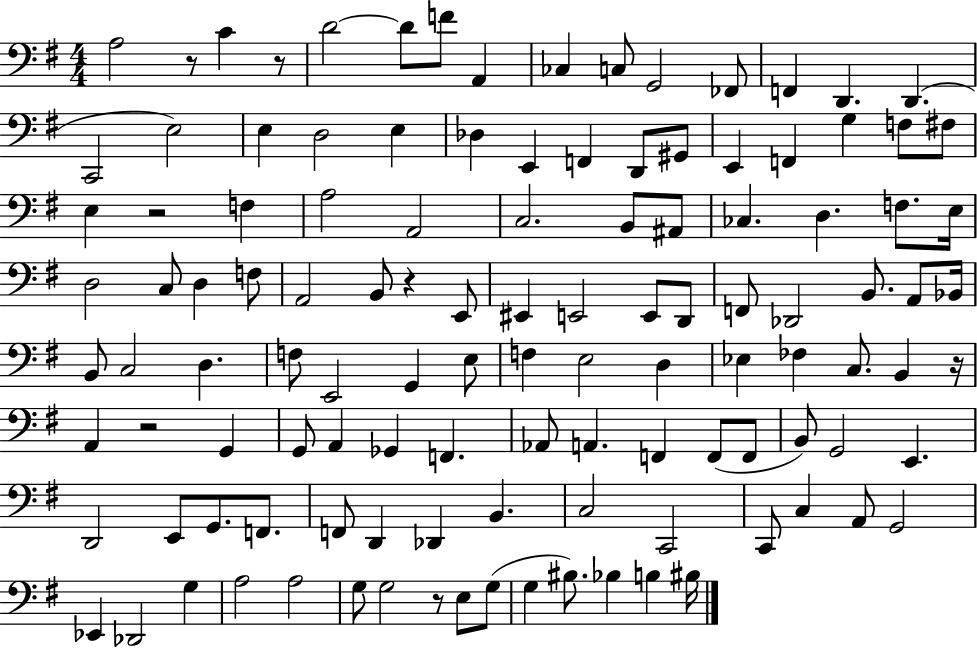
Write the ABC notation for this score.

X:1
T:
M:4/4
L:1/8
K:G clef=bass
A,4 z C2 z | D4- D =F A,,2 | _C,2 =C, G,,4 _F,, | =F,,2 D,,3 (D,,3 |
C,,4 E,4) | E,2 D,4 E,2 | _D,2 E,,2 =F,,2 =D,, ^G,, | E,,2 =F,,2 G,2 =F, ^F, |
E,2 z4 =F,2 | A,4 A,,4 | C,6 B,, ^A,, | _C,3 D,3 =F,3/2 E,/2 |
D,4 C, D,2 =F, | A,,4 B,, z2 E,, | ^E,,2 =E,,4 =E,, D,, | =F,, _D,,4 B,,3/2 A,, _B,,/2 |
B,, C,4 D,3 | =F, E,,4 G,,2 E, | =F,2 E,4 D,2 | _E,2 _F,2 C,3/2 B,,2 z/2 |
A,,2 z4 G,,2 | G,, A,,2 _G,,2 =F,,3 | _A,, =A,,3 =F,,2 (=F,, =F,, | B,,) G,,4 E,,3 |
D,,4 E,, G,,3/2 =F,,3/2 | =F,, D,,2 _D,,2 B,,3 | C,4 C,,4 | C,, C,2 A,, G,,4 |
_E,,2 _D,,4 G,2 | A,4 A,4 | G, G,4 z E, (G, | G,2 ^B,3/2) _B,2 =B,2 ^B,/2 |]